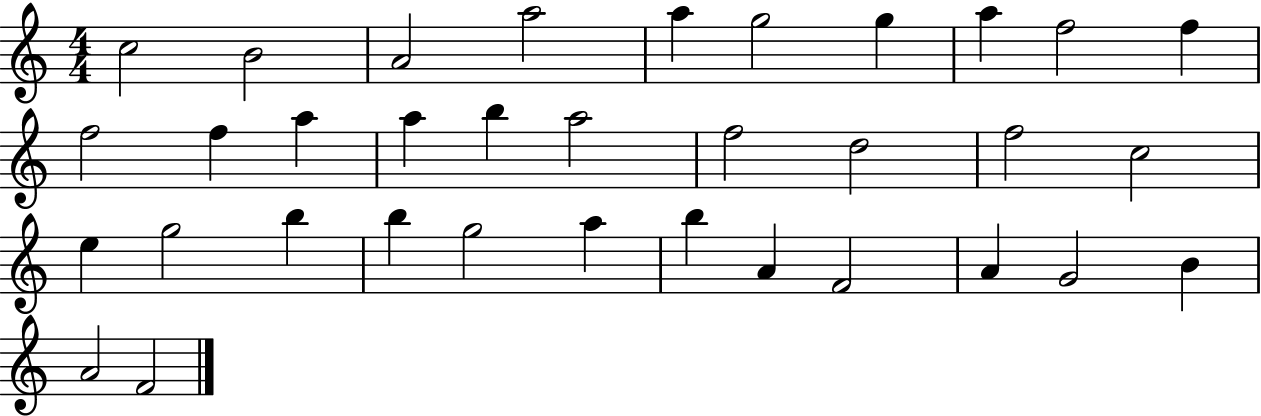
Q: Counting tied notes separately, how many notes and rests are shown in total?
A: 34